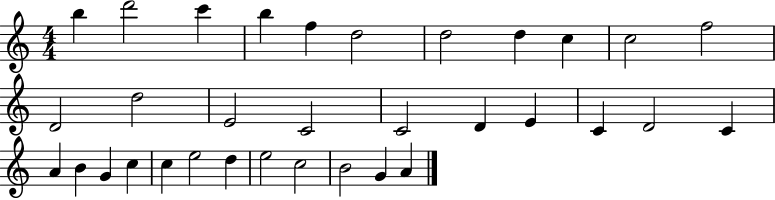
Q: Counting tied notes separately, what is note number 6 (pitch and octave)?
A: D5